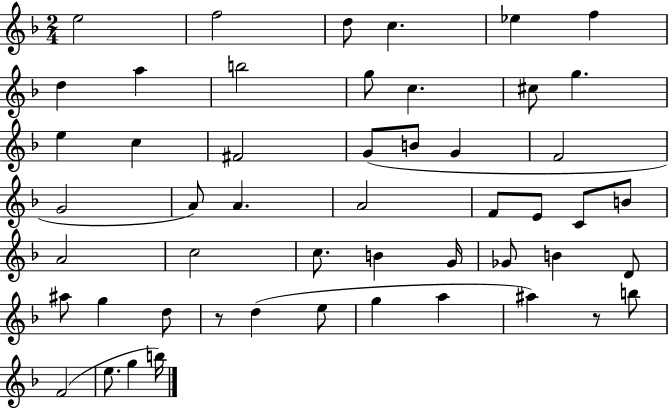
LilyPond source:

{
  \clef treble
  \numericTimeSignature
  \time 2/4
  \key f \major
  e''2 | f''2 | d''8 c''4. | ees''4 f''4 | \break d''4 a''4 | b''2 | g''8 c''4. | cis''8 g''4. | \break e''4 c''4 | fis'2 | g'8( b'8 g'4 | f'2 | \break g'2 | a'8) a'4. | a'2 | f'8 e'8 c'8 b'8 | \break a'2 | c''2 | c''8. b'4 g'16 | ges'8 b'4 d'8 | \break ais''8 g''4 d''8 | r8 d''4( e''8 | g''4 a''4 | ais''4) r8 b''8 | \break f'2( | e''8. g''4 b''16) | \bar "|."
}